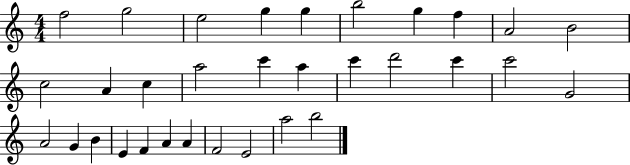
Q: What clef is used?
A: treble